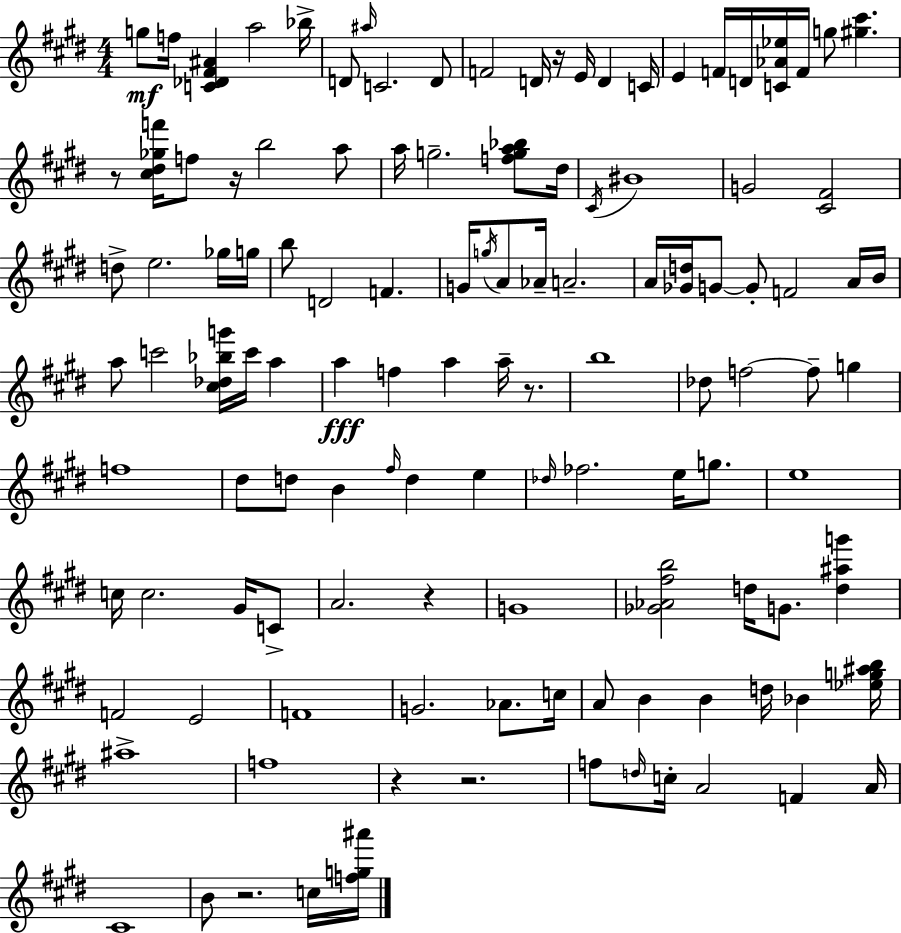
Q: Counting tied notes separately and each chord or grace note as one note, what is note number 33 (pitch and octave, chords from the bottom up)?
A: [C#4,F#4]